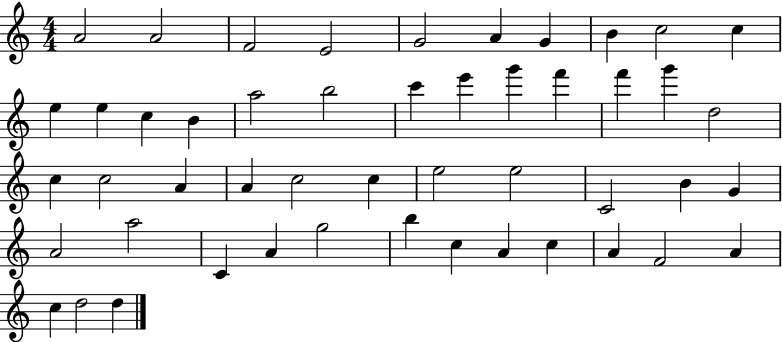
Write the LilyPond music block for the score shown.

{
  \clef treble
  \numericTimeSignature
  \time 4/4
  \key c \major
  a'2 a'2 | f'2 e'2 | g'2 a'4 g'4 | b'4 c''2 c''4 | \break e''4 e''4 c''4 b'4 | a''2 b''2 | c'''4 e'''4 g'''4 f'''4 | f'''4 g'''4 d''2 | \break c''4 c''2 a'4 | a'4 c''2 c''4 | e''2 e''2 | c'2 b'4 g'4 | \break a'2 a''2 | c'4 a'4 g''2 | b''4 c''4 a'4 c''4 | a'4 f'2 a'4 | \break c''4 d''2 d''4 | \bar "|."
}